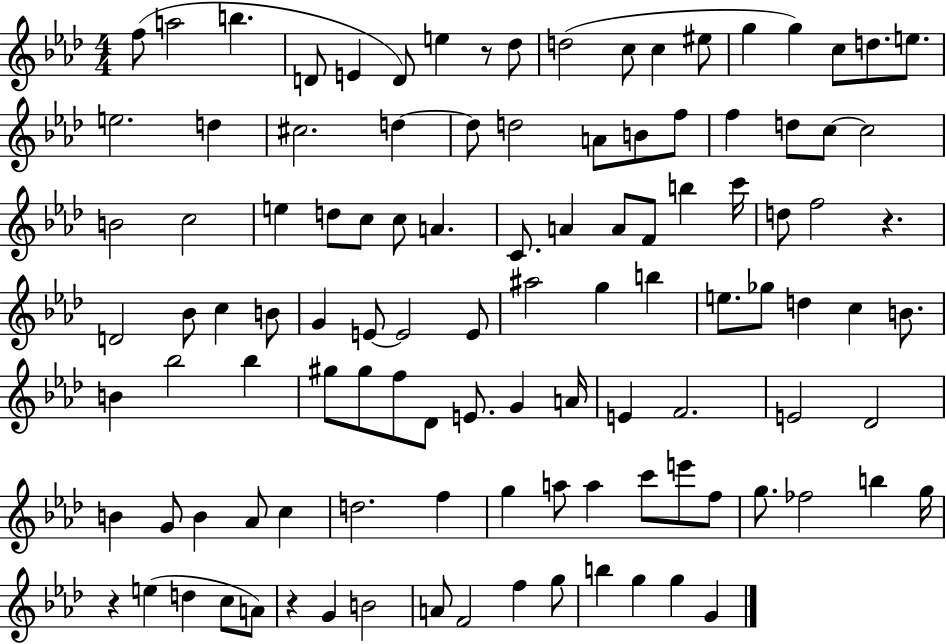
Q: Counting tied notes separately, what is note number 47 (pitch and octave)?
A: Bb4